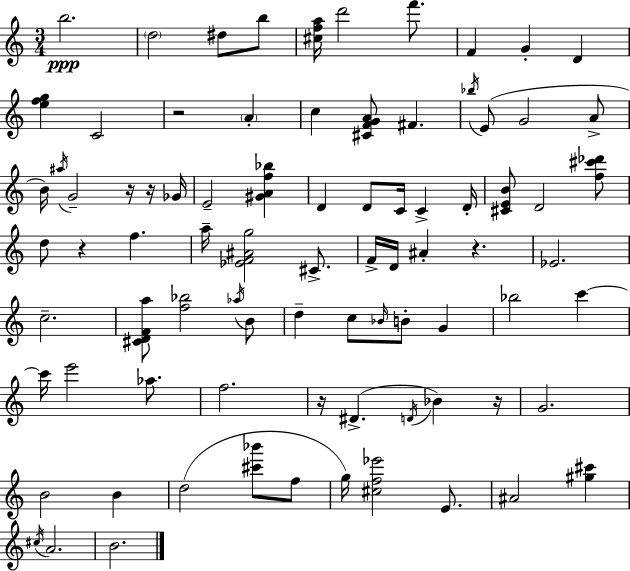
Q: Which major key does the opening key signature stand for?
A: C major